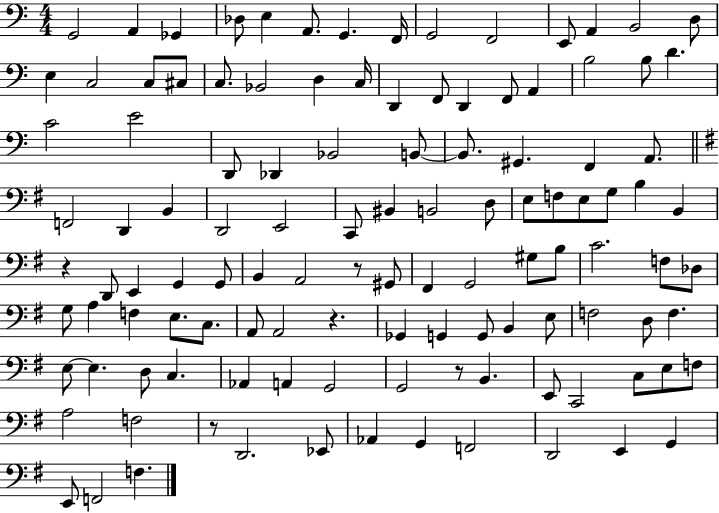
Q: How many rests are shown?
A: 5